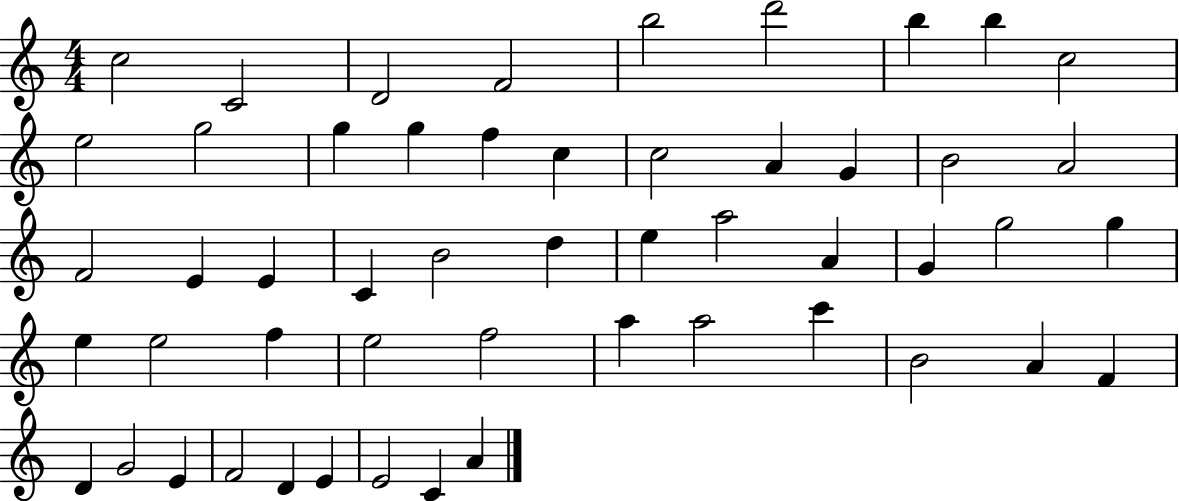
C5/h C4/h D4/h F4/h B5/h D6/h B5/q B5/q C5/h E5/h G5/h G5/q G5/q F5/q C5/q C5/h A4/q G4/q B4/h A4/h F4/h E4/q E4/q C4/q B4/h D5/q E5/q A5/h A4/q G4/q G5/h G5/q E5/q E5/h F5/q E5/h F5/h A5/q A5/h C6/q B4/h A4/q F4/q D4/q G4/h E4/q F4/h D4/q E4/q E4/h C4/q A4/q